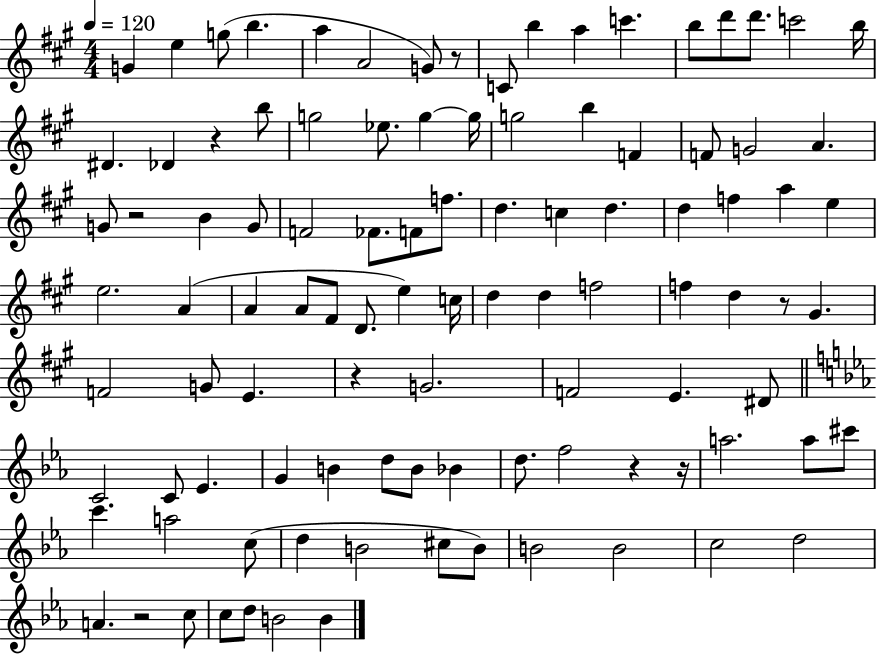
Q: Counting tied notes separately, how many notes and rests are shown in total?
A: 102